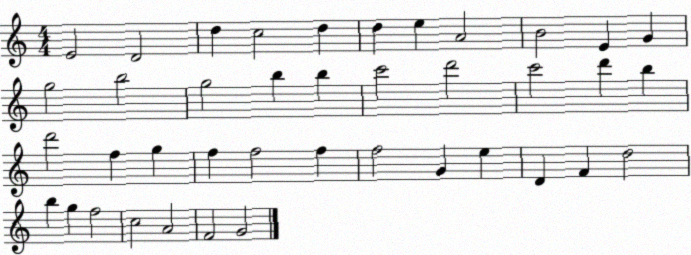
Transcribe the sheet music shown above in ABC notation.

X:1
T:
M:4/4
L:1/8
K:C
E4 D4 | d2 c4 d2 | d2 e2 A4 | B4 E2 G2 |
g4 b4 | g4 b2 b2 | c'4 d'4 | c'4 d'2 b2 |
d'4 f2 g2 | f2 f4 f2 | f4 G2 e2 | D2 F2 d4 |
b2 g2 f4 | c4 A4 | F4 G4 |]